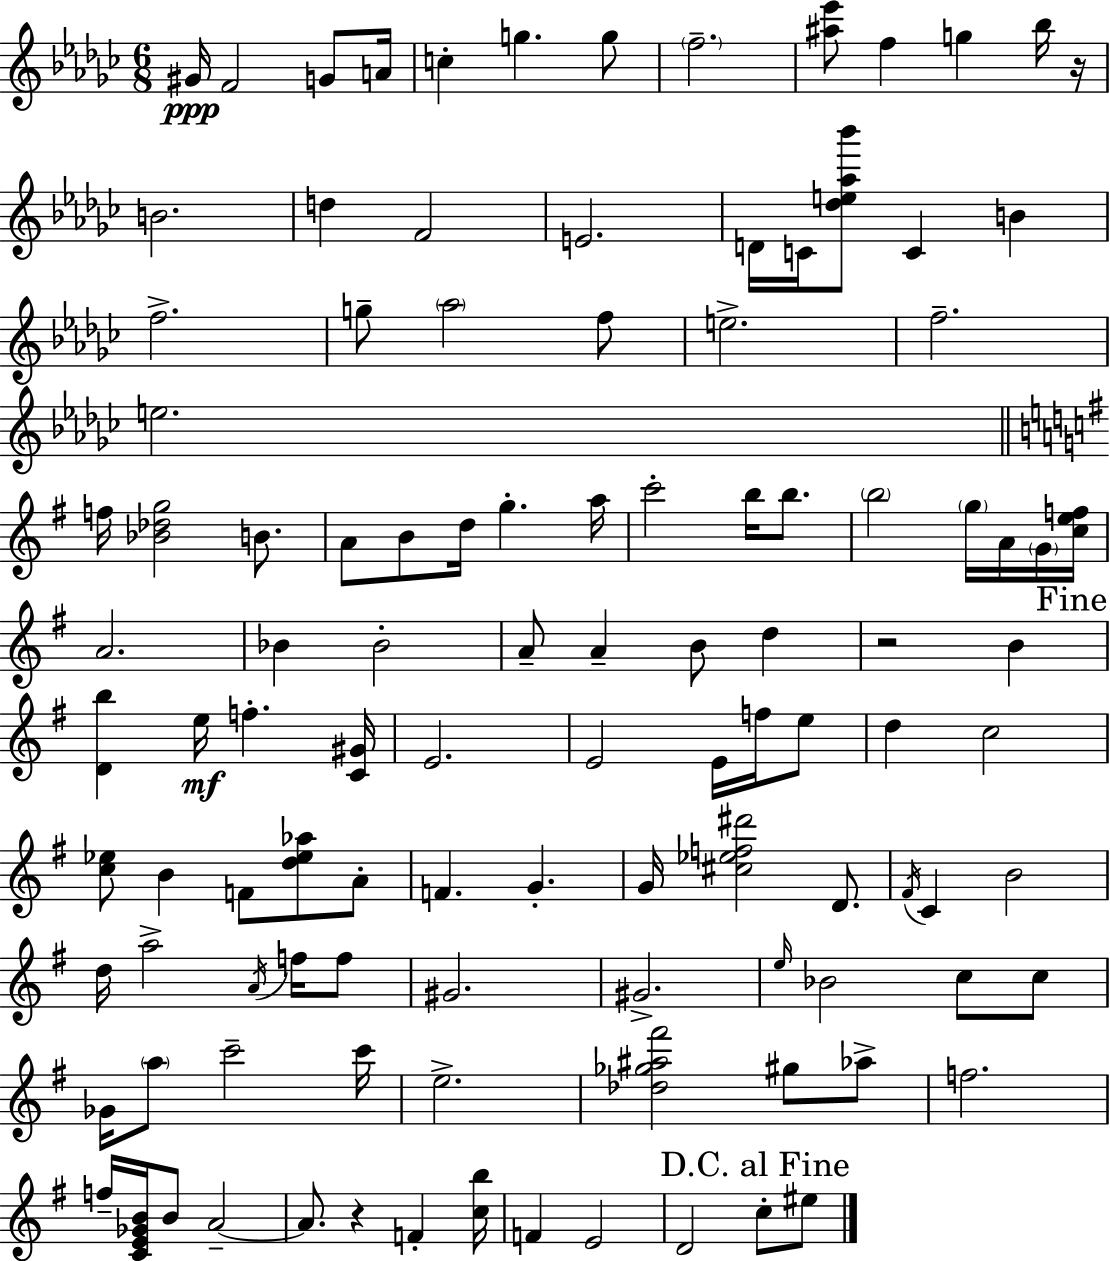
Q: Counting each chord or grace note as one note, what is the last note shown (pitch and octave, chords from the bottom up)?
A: E#5